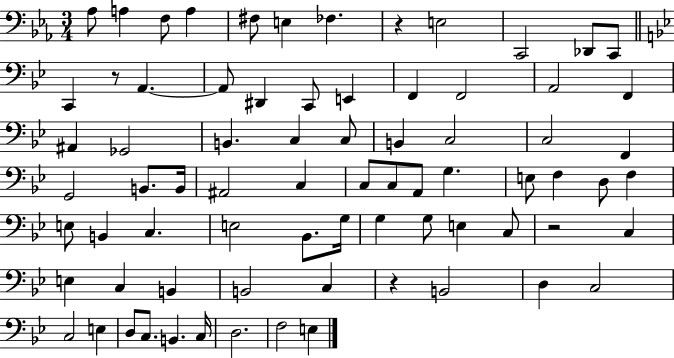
{
  \clef bass
  \numericTimeSignature
  \time 3/4
  \key ees \major
  aes8 a4 f8 a4 | fis8 e4 fes4. | r4 e2 | c,2 des,8 c,8 | \break \bar "||" \break \key bes \major c,4 r8 a,4.~ | a,8 dis,4 c,8 e,4 | f,4 f,2 | a,2 f,4 | \break ais,4 ges,2 | b,4. c4 c8 | b,4 c2 | c2 f,4 | \break g,2 b,8. b,16 | ais,2 c4 | c8 c8 a,8 g4. | e8 f4 d8 f4 | \break e8 b,4 c4. | e2 bes,8. g16 | g4 g8 e4 c8 | r2 c4 | \break e4 c4 b,4 | b,2 c4 | r4 b,2 | d4 c2 | \break c2 e4 | d8 c8. b,4. c16 | d2. | f2 e4 | \break \bar "|."
}